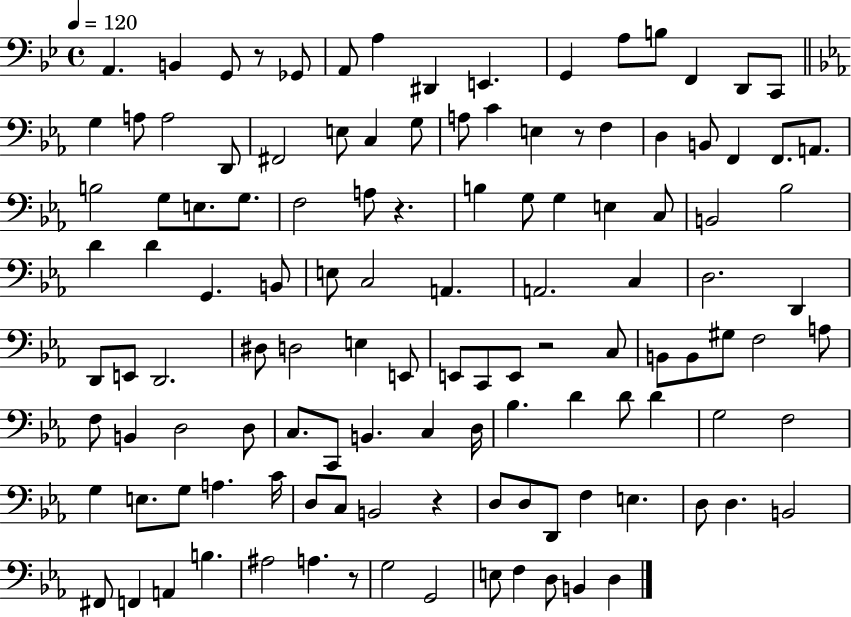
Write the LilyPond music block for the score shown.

{
  \clef bass
  \time 4/4
  \defaultTimeSignature
  \key bes \major
  \tempo 4 = 120
  a,4. b,4 g,8 r8 ges,8 | a,8 a4 dis,4 e,4. | g,4 a8 b8 f,4 d,8 c,8 | \bar "||" \break \key ees \major g4 a8 a2 d,8 | fis,2 e8 c4 g8 | a8 c'4 e4 r8 f4 | d4 b,8 f,4 f,8. a,8. | \break b2 g8 e8. g8. | f2 a8 r4. | b4 g8 g4 e4 c8 | b,2 bes2 | \break d'4 d'4 g,4. b,8 | e8 c2 a,4. | a,2. c4 | d2. d,4 | \break d,8 e,8 d,2. | dis8 d2 e4 e,8 | e,8 c,8 e,8 r2 c8 | b,8 b,8 gis8 f2 a8 | \break f8 b,4 d2 d8 | c8. c,8 b,4. c4 d16 | bes4. d'4 d'8 d'4 | g2 f2 | \break g4 e8. g8 a4. c'16 | d8 c8 b,2 r4 | d8 d8 d,8 f4 e4. | d8 d4. b,2 | \break fis,8 f,4 a,4 b4. | ais2 a4. r8 | g2 g,2 | e8 f4 d8 b,4 d4 | \break \bar "|."
}